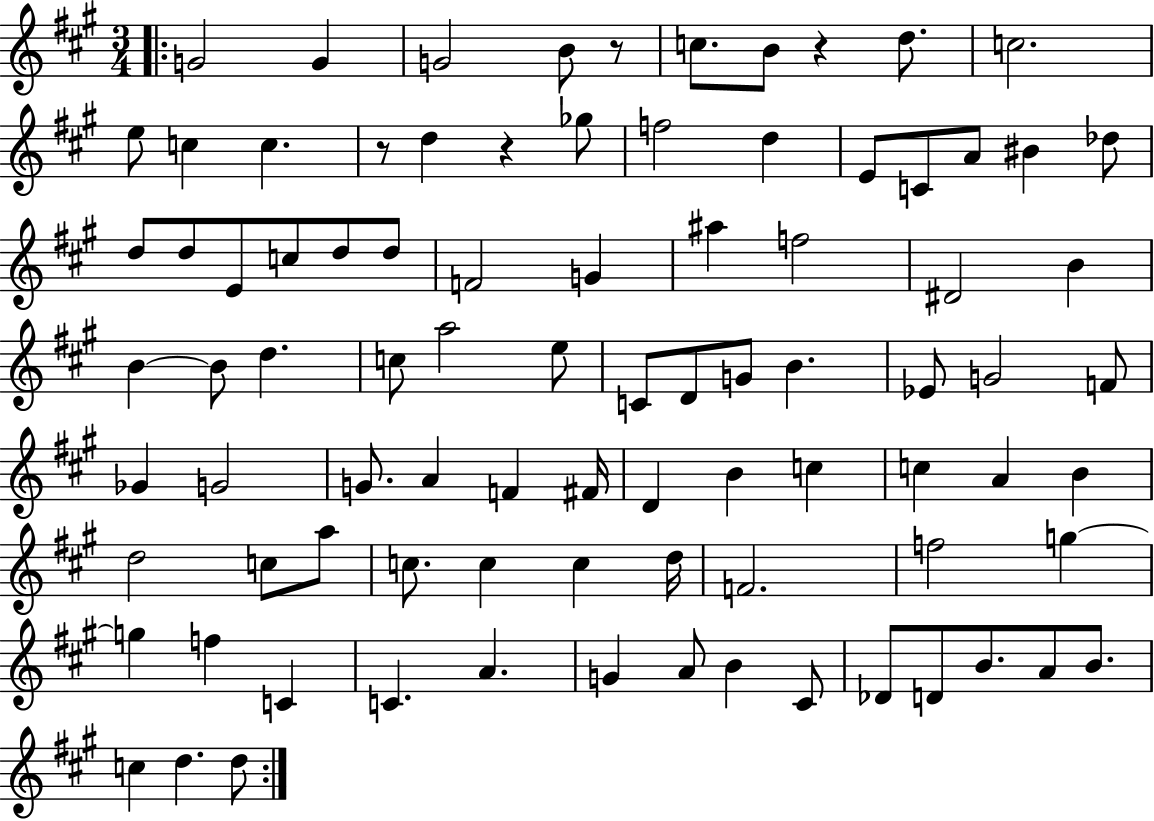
G4/h G4/q G4/h B4/e R/e C5/e. B4/e R/q D5/e. C5/h. E5/e C5/q C5/q. R/e D5/q R/q Gb5/e F5/h D5/q E4/e C4/e A4/e B#4/q Db5/e D5/e D5/e E4/e C5/e D5/e D5/e F4/h G4/q A#5/q F5/h D#4/h B4/q B4/q B4/e D5/q. C5/e A5/h E5/e C4/e D4/e G4/e B4/q. Eb4/e G4/h F4/e Gb4/q G4/h G4/e. A4/q F4/q F#4/s D4/q B4/q C5/q C5/q A4/q B4/q D5/h C5/e A5/e C5/e. C5/q C5/q D5/s F4/h. F5/h G5/q G5/q F5/q C4/q C4/q. A4/q. G4/q A4/e B4/q C#4/e Db4/e D4/e B4/e. A4/e B4/e. C5/q D5/q. D5/e